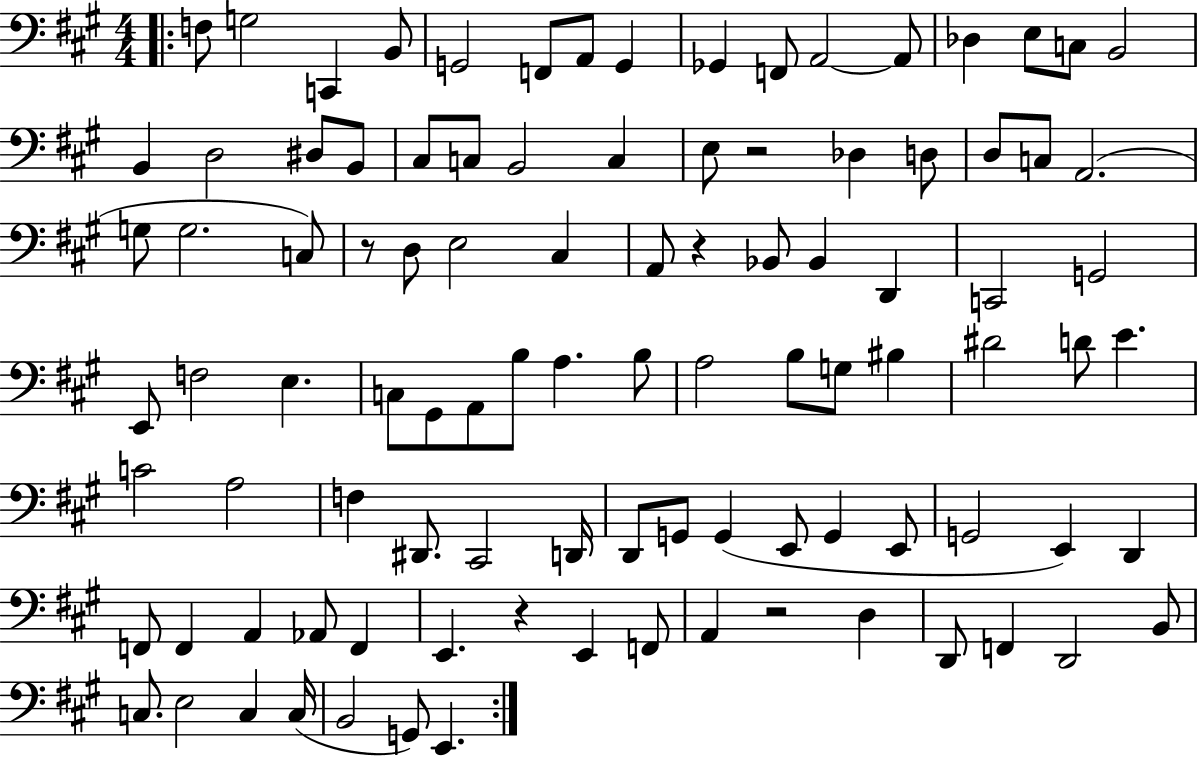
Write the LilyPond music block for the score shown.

{
  \clef bass
  \numericTimeSignature
  \time 4/4
  \key a \major
  \repeat volta 2 { \bar ".|:" f8 g2 c,4 b,8 | g,2 f,8 a,8 g,4 | ges,4 f,8 a,2~ a,8 | des4 e8 c8 b,2 | \break b,4 d2 dis8 b,8 | cis8 c8 b,2 c4 | e8 r2 des4 d8 | d8 c8 a,2.( | \break g8 g2. c8) | r8 d8 e2 cis4 | a,8 r4 bes,8 bes,4 d,4 | c,2 g,2 | \break e,8 f2 e4. | c8 gis,8 a,8 b8 a4. b8 | a2 b8 g8 bis4 | dis'2 d'8 e'4. | \break c'2 a2 | f4 dis,8. cis,2 d,16 | d,8 g,8 g,4( e,8 g,4 e,8 | g,2 e,4) d,4 | \break f,8 f,4 a,4 aes,8 f,4 | e,4. r4 e,4 f,8 | a,4 r2 d4 | d,8 f,4 d,2 b,8 | \break c8. e2 c4 c16( | b,2 g,8) e,4. | }
}